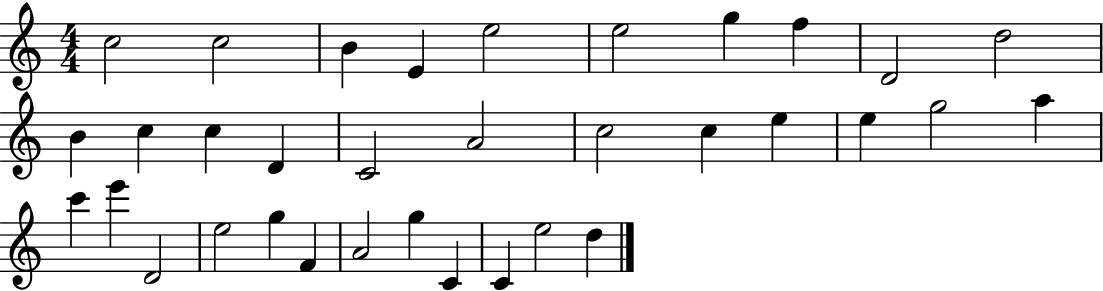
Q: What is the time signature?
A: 4/4